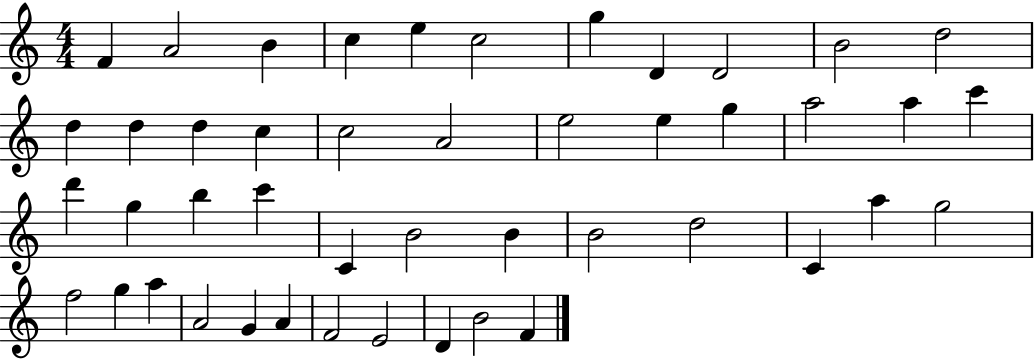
F4/q A4/h B4/q C5/q E5/q C5/h G5/q D4/q D4/h B4/h D5/h D5/q D5/q D5/q C5/q C5/h A4/h E5/h E5/q G5/q A5/h A5/q C6/q D6/q G5/q B5/q C6/q C4/q B4/h B4/q B4/h D5/h C4/q A5/q G5/h F5/h G5/q A5/q A4/h G4/q A4/q F4/h E4/h D4/q B4/h F4/q